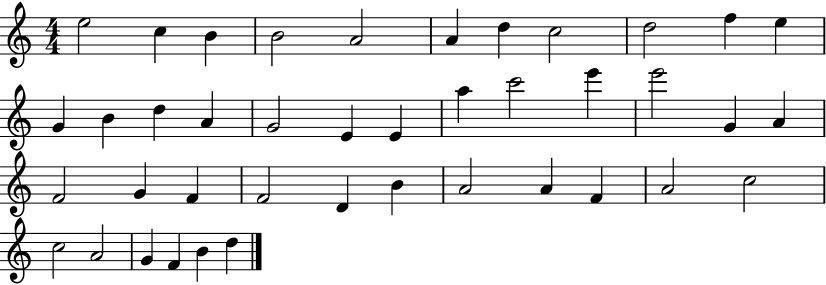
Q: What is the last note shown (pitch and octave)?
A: D5